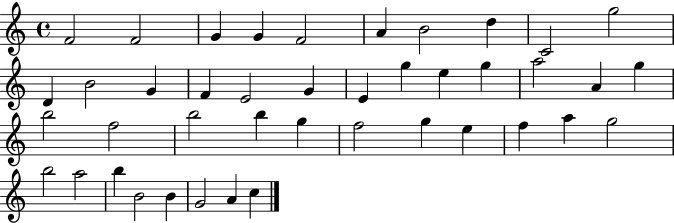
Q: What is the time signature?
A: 4/4